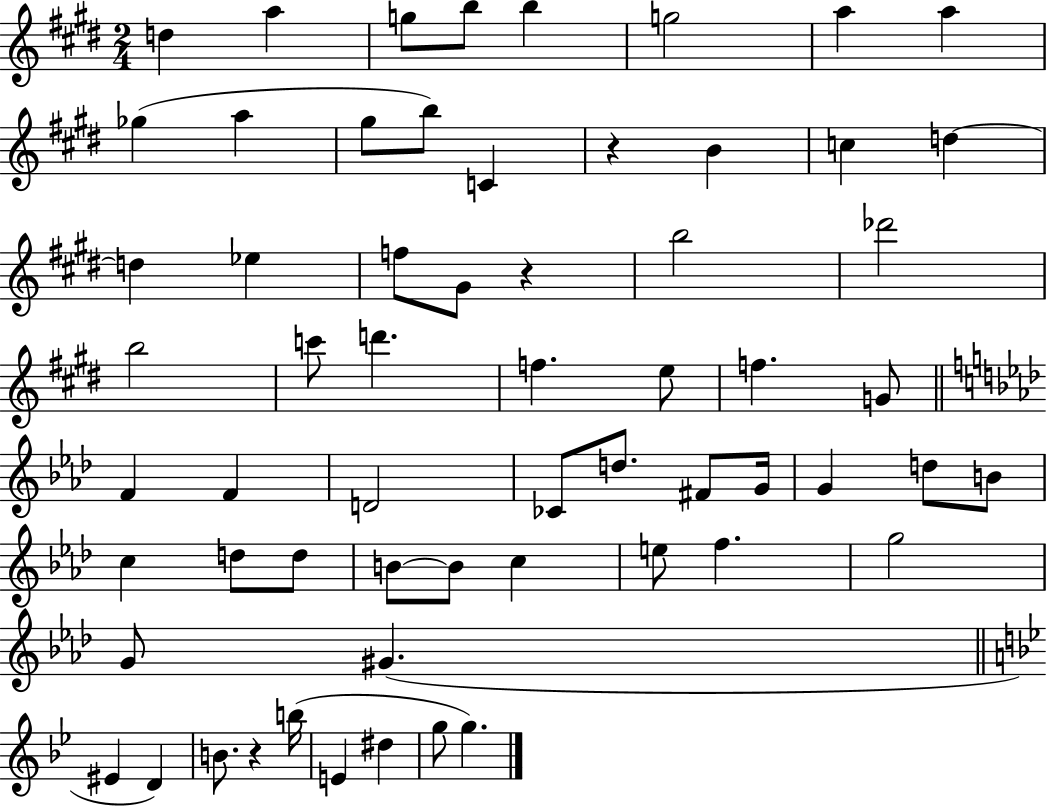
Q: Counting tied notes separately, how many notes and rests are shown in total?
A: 61